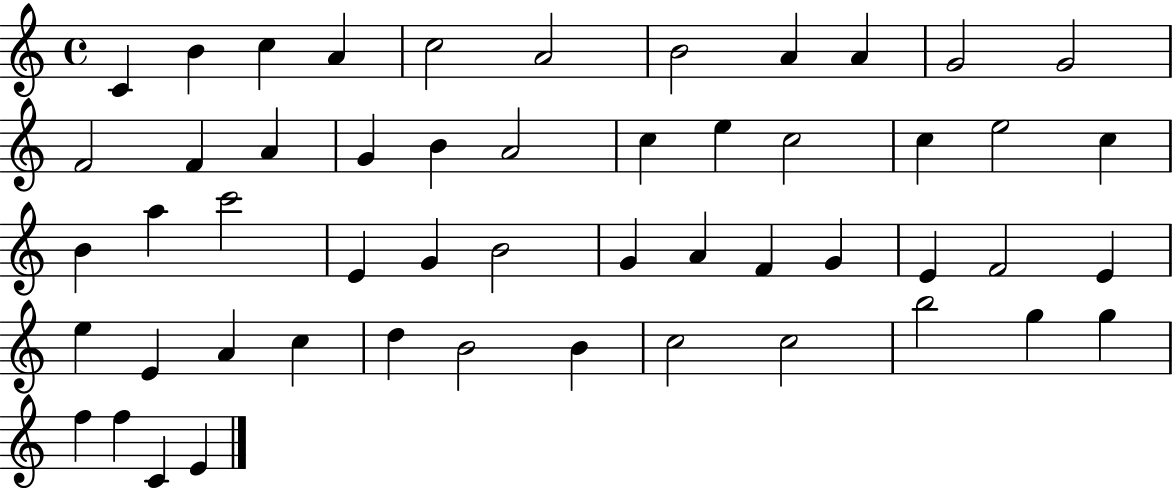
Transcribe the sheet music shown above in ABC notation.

X:1
T:
M:C
L:1/8
K:C
C2 B2 c2 A2 | c4 A4 | B4 A2 A2 | G4 G4 |
F4 F2 A2 | G2 B2 A4 | c2 e2 c4 | c2 e4 c2 |
B2 a2 c'4 | E2 G2 B4 | G2 A2 F2 G2 | E2 F4 E2 |
e2 E2 A2 c2 | d2 B4 B2 | c4 c4 | b4 g2 g2 |
f2 f2 C2 E2 |]